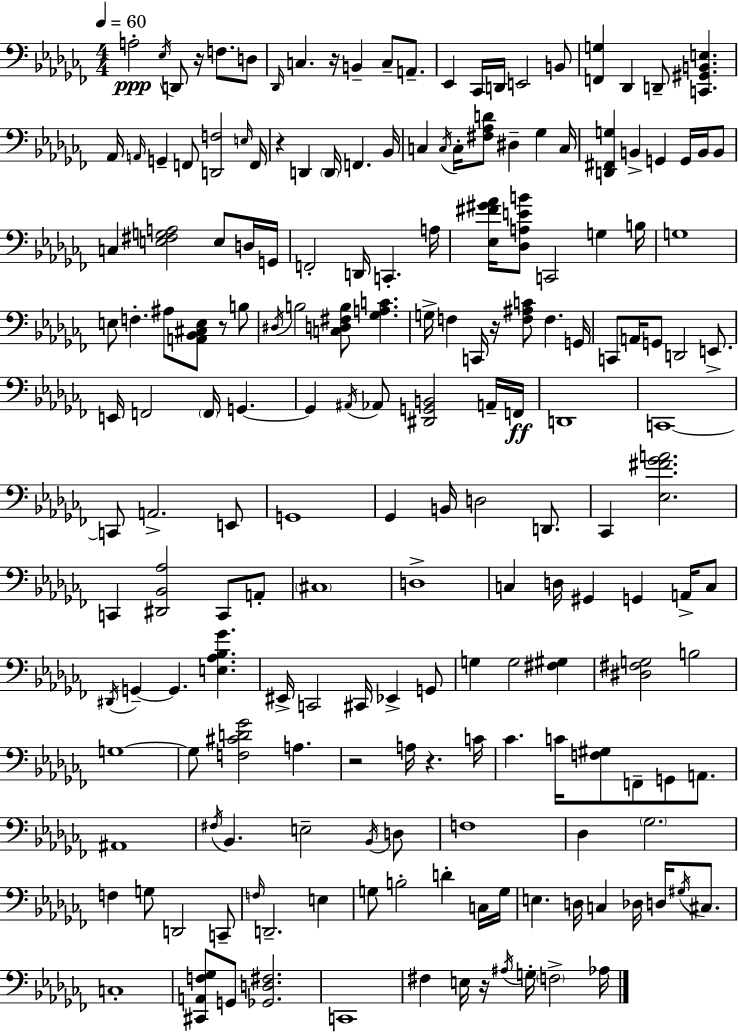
A3/h {Eb3/s} D2/e R/s F3/e. D3/e {Db2/s} C3/q. R/s B2/q C3/e A2/e. Eb2/q Cb2/s D2/s E2/h B2/e [F2,G3]/q Db2/q D2/e [C2,G#2,B2,E3]/q. Ab2/s {A2/s} G2/q F2/e [D2,F3]/h {E3/s} F2/s R/q D2/q D2/s F2/q. Bb2/s C3/q {C3/s} C3/s [F#3,Ab3,D4]/e D#3/q Gb3/q C3/s [D2,F#2,G3]/q B2/q G2/q G2/s B2/s B2/e C3/q [E3,F#3,G3,A3]/h E3/e D3/s G2/s F2/h D2/s C2/q. A3/s [Eb3,F#4,G#4,Ab4]/s [Db3,A3,E4,B4]/e C2/h G3/q B3/s G3/w E3/e F3/q. A#3/e [A2,Bb2,C#3,E3]/e R/e B3/e {D#3/s} B3/h [C3,D3,F#3,B3]/e [Gb3,A3,C4]/q. G3/s F3/q C2/s R/s [F3,A#3,C4]/e F3/q. G2/s C2/e A2/s G2/e D2/h E2/e. E2/s F2/h F2/s G2/q. G2/q {A#2/s} Ab2/e [D#2,G2,B2]/h A2/s F2/s D2/w C2/w C2/e A2/h. E2/e G2/w Gb2/q B2/s D3/h D2/e. Cb2/q [Eb3,F#4,Gb4,A4]/h. C2/q [D#2,Bb2,Ab3]/h C2/e A2/e C#3/w D3/w C3/q D3/s G#2/q G2/q A2/s C3/e {D#2/s} G2/q G2/q. [E3,Ab3,Bb3,Gb4]/q. E#2/s C2/h C#2/s Eb2/q G2/e G3/q G3/h [F#3,G#3]/q [D#3,F#3,G3]/h B3/h G3/w G3/e [F3,C#4,D4,Gb4]/h A3/q. R/h A3/s R/q. C4/s Cb4/q. C4/s [F3,G#3]/e F2/e G2/e A2/e. A#2/w {F#3/s} Bb2/q. E3/h {Bb2/s} D3/e F3/w Db3/q Gb3/h. F3/q G3/e D2/h C2/e {F3/s} D2/h. E3/q G3/e B3/h D4/q C3/s G3/s E3/q. D3/s C3/q Db3/s D3/s {G#3/s} C#3/e. C3/w [C#2,A2,F3,Gb3]/e G2/e [Gb2,D3,F#3]/h. C2/w F#3/q E3/s R/s {A#3/s} G3/s F3/h Ab3/s